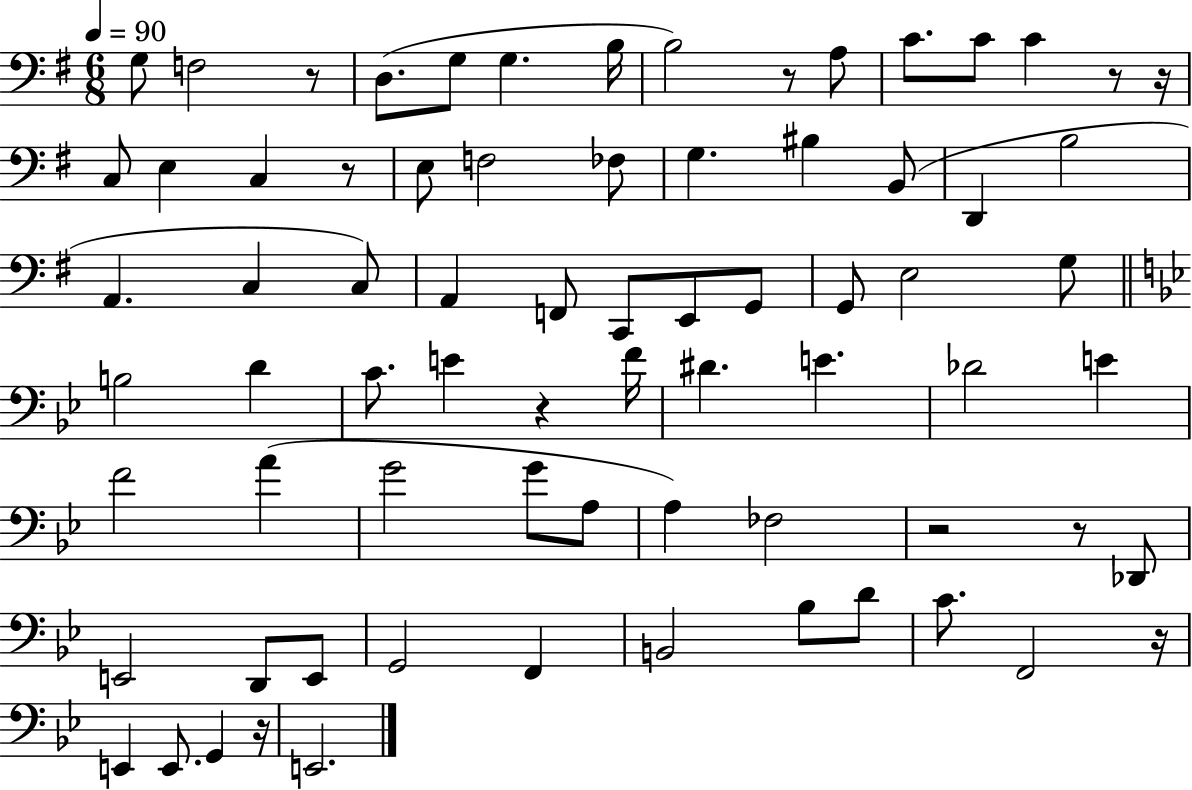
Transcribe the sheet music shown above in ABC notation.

X:1
T:
M:6/8
L:1/8
Q:1/4=90
K:G clef=bass
G, =F,4 z | (D,3/2 G, G,3 B,/2 | B,4) z A, | C3/2 C C2 z z/2 |
C, E,2 C,2 z | E, =F,4 _F, | G,3 ^B,2 (=B,, | D,,2 B,4 |
A,,3 C,2 C,) | A,,2 =F,, C,, E,, G,, | G,, E,4 G, ||
K:Bb clef=bass
=B,4 D2 | C3/2 =E2 z2 F/2 | ^D3 =E3 | _D4 =E2 |
F4 (A2 | G4 G A, | A,2) _F,4 | z4 z _D,, |
=E,,4 D,, =E,, | G,,4 F,,2 | =B,,4 _B, D | C3/2 F,,4 z/2 |
=E,,2 =E,,3/2 G,,2 z/2 | =E,,6 |]